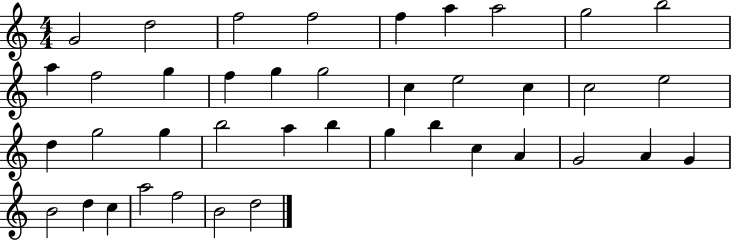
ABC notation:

X:1
T:
M:4/4
L:1/8
K:C
G4 d4 | f4 f4 | f2 a2 a4 | g4 b4 |
a2 f4 g2 | f2 g2 g4 | c2 e4 c2 | c4 e4 |
d2 g4 g2 | b4 a2 b2 | g2 b2 c2 A2 | G4 A2 G2 |
B4 d2 c2 | a4 f4 | B4 d4 |]